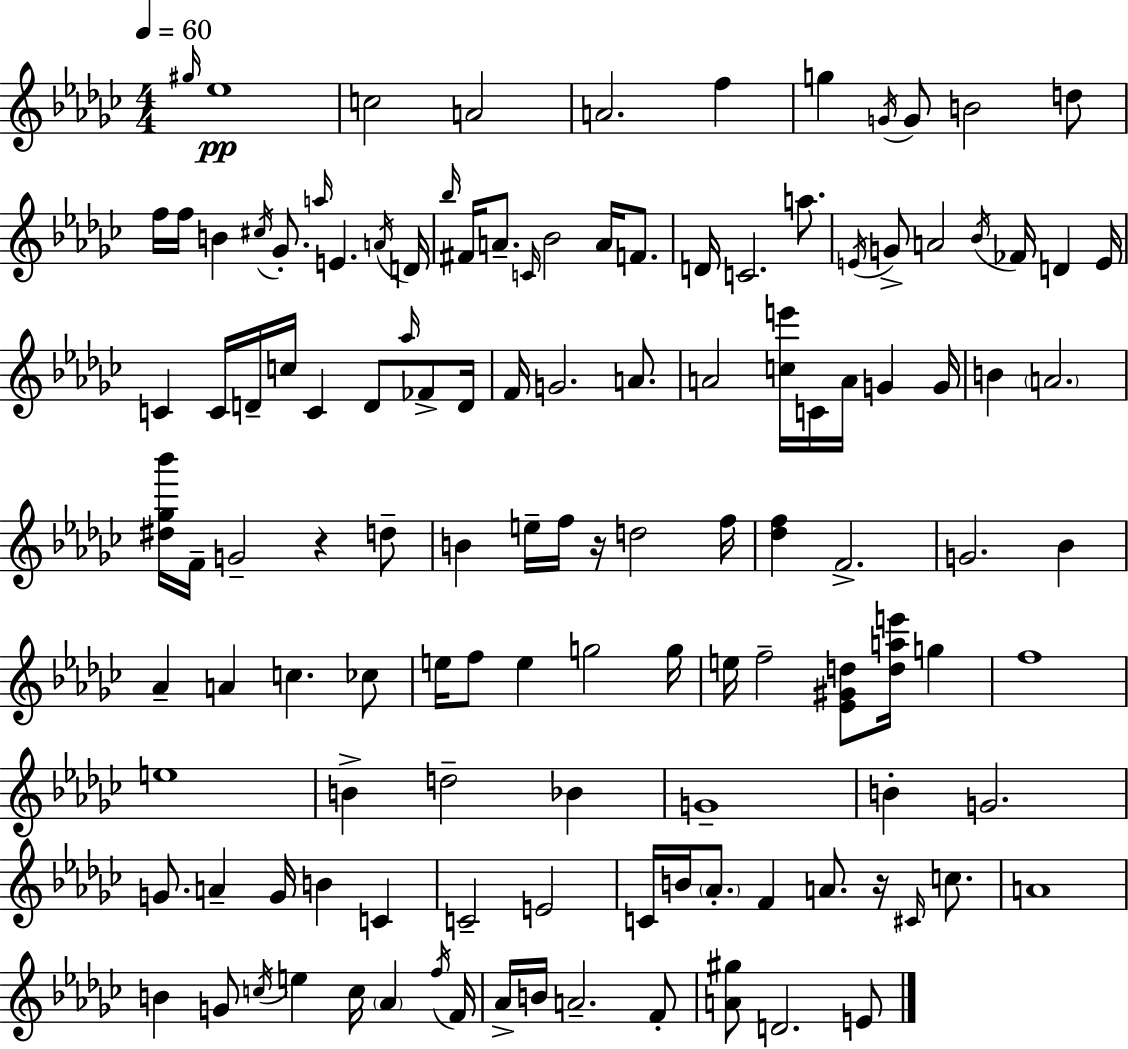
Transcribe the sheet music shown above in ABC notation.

X:1
T:
M:4/4
L:1/8
Q:1/4=60
K:Ebm
{^g/2} !pp!e8 | =c4 =A4 | =A6 f2 | =g2 {/=G/2} =G =B4 =d |
f/2 f/2 =B2 {/^c/2} .G3/2 {=a/2} =E3 {/=A/2} =D/2 | {b/2} ^F/2 !tenuto!=A3/2 {=C/2} B4 =A/2 =F3/2 | =D/2 =C6 =a3/2 | {/=E/2} !accent!=G =A4 {/B/2} _F/2 =D2 =E/2 |
=C2 =C/2 !tenuto!=D/2 =c/2 =C2 =D {a/2} !accent!_F =D/2 | F/2 =G6 =A3/2 | =A4 [=c=e']/2 =C/2 =A/2 =G2 =G/2 | =B2 =A6 |
[^dgb']/2 !tenuto!F/2 !tenuto!=G4 z2 !tenuto!=d | =B2 !tenuto!=e/2 f/2 z/2 =d4 f/2 | [df]2 !accent!F6 | =G6 B2 |
!tenuto!A2 =A2 =c3 _c | =e/2 f =e2 =g4 =g/2 | =e/2 !tenuto!f4 [_E^G=d] [=d=a=e']/2 =g2 | f8 |
=e8 | !accent!=B2 !tenuto!=d4 _B2 | !tenuto!=G8 | .=B2 =G6 |
=G3/2 !tenuto!=A2 =G/2 =B2 =C2 | !tenuto!=C4 =E4 | =C/2 =B/2 .A3/2 F2 =A3/2 z/2 {^C/2} =c3/2 | =A8 |
=B2 =G {/=c/2} =e2 =c/2 A2 {/f/2} F/2 | !accent!A/2 =B/2 !tenuto!=A6 .F | [=A^g] =D6 =E |]